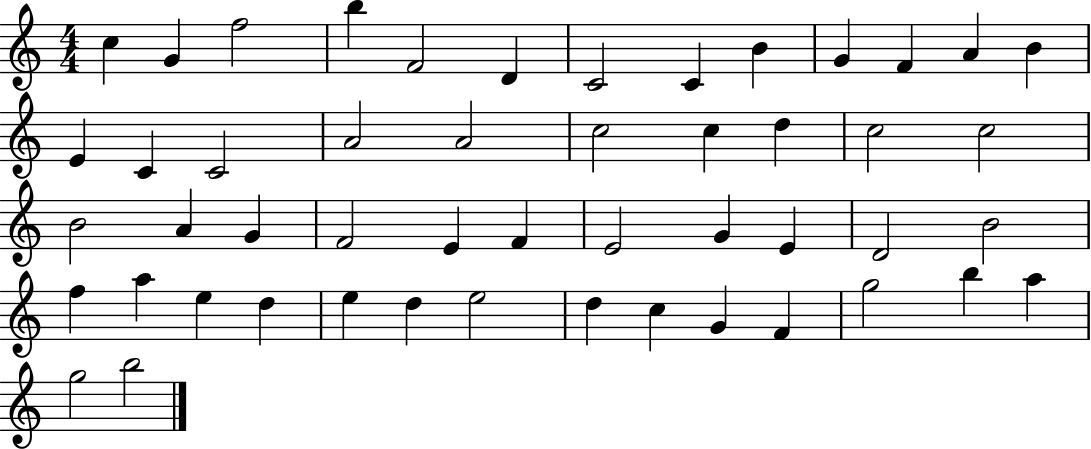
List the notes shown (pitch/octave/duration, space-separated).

C5/q G4/q F5/h B5/q F4/h D4/q C4/h C4/q B4/q G4/q F4/q A4/q B4/q E4/q C4/q C4/h A4/h A4/h C5/h C5/q D5/q C5/h C5/h B4/h A4/q G4/q F4/h E4/q F4/q E4/h G4/q E4/q D4/h B4/h F5/q A5/q E5/q D5/q E5/q D5/q E5/h D5/q C5/q G4/q F4/q G5/h B5/q A5/q G5/h B5/h